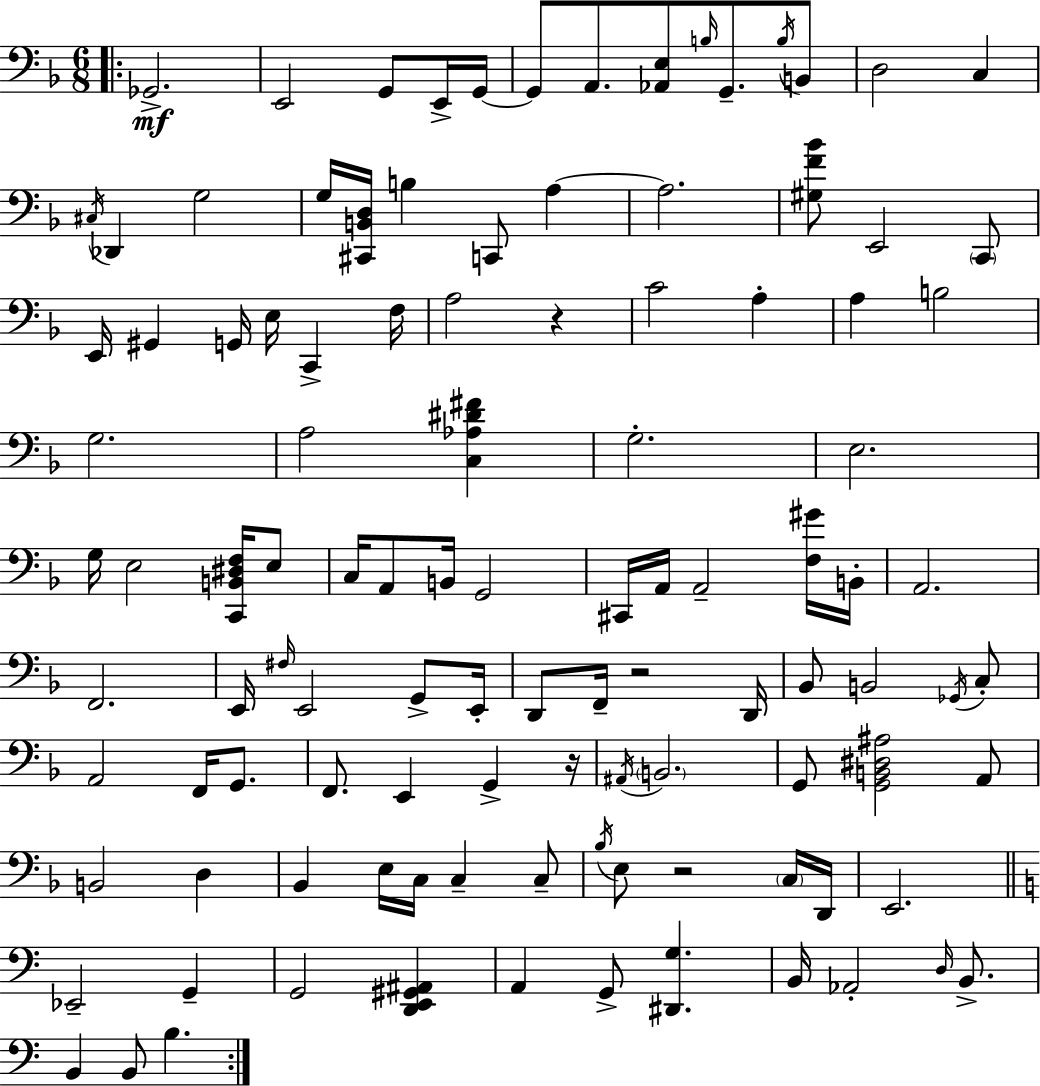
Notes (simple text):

Gb2/h. E2/h G2/e E2/s G2/s G2/e A2/e. [Ab2,E3]/e {B3/s} G2/e. {B3/s} B2/e D3/h C3/q {C#3/s} Db2/q G3/h G3/s [C#2,B2,D3]/s B3/q C2/e A3/q A3/h. [G#3,F4,Bb4]/e E2/h C2/e E2/s G#2/q G2/s E3/s C2/q F3/s A3/h R/q C4/h A3/q A3/q B3/h G3/h. A3/h [C3,Ab3,D#4,F#4]/q G3/h. E3/h. G3/s E3/h [C2,B2,D#3,F3]/s E3/e C3/s A2/e B2/s G2/h C#2/s A2/s A2/h [F3,G#4]/s B2/s A2/h. F2/h. E2/s {F#3/s} E2/h G2/e E2/s D2/e F2/s R/h D2/s Bb2/e B2/h {Gb2/s} C3/e A2/h F2/s G2/e. F2/e. E2/q G2/q R/s {A#2/s} B2/h. G2/e [G2,B2,D#3,A#3]/h A2/e B2/h D3/q Bb2/q E3/s C3/s C3/q C3/e {Bb3/s} E3/e R/h C3/s D2/s E2/h. Eb2/h G2/q G2/h [D2,E2,G#2,A#2]/q A2/q G2/e [D#2,G3]/q. B2/s Ab2/h {D3/s} B2/e. B2/q B2/e B3/q.